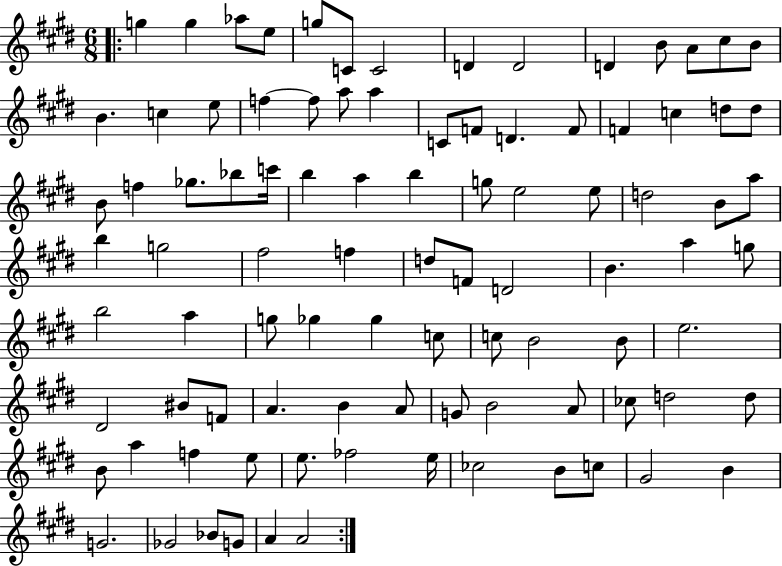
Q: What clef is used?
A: treble